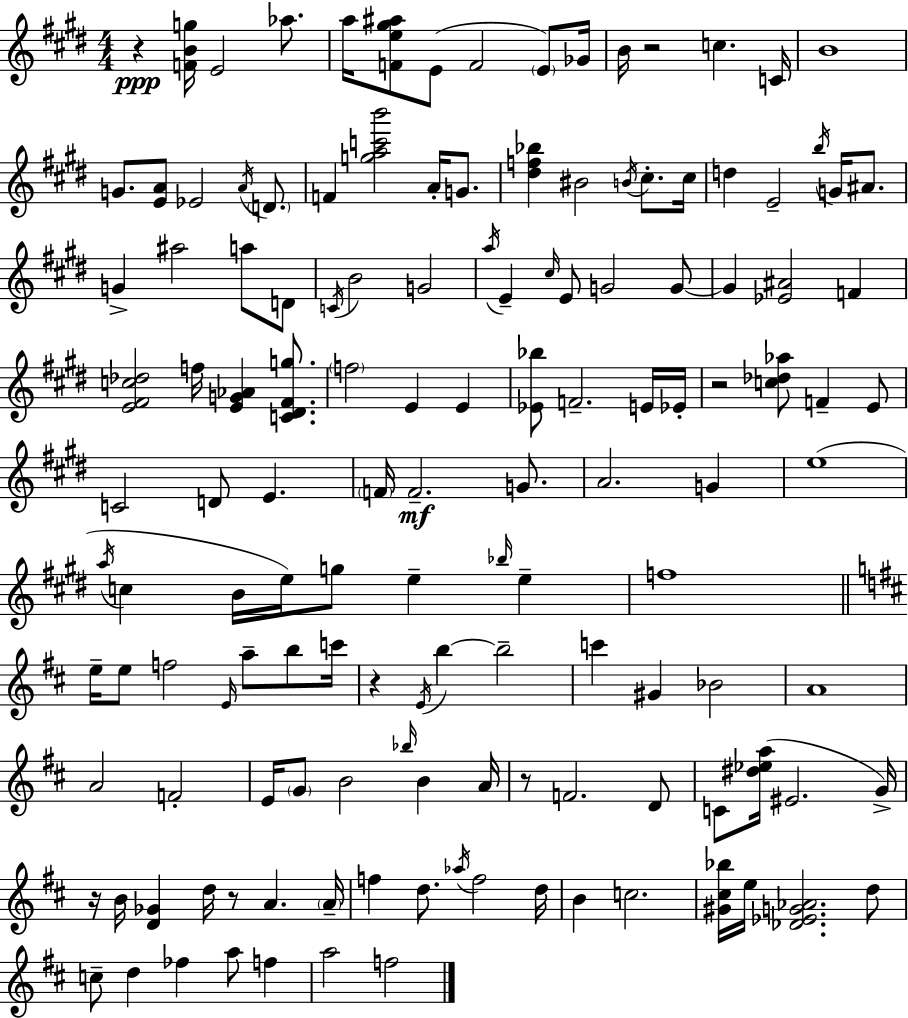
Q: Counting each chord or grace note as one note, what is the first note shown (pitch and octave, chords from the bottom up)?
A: [F4,B4,G5]